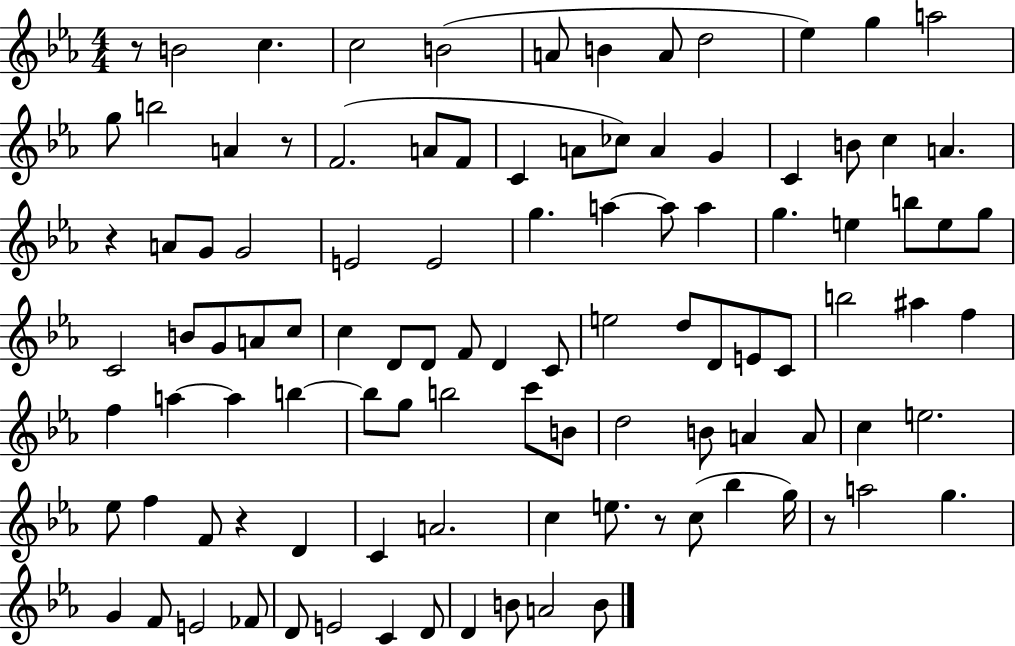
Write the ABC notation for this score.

X:1
T:
M:4/4
L:1/8
K:Eb
z =B4 c3 | c4 (=B4 | =A =B2 =A d4 | e2) g2 =a4 |
g =b4 =A2 z | (F6 =A F | C2 =A _c) =A2 G2 | C2 =B c2 =A3 |
z2 =A G G4 | =E4 =E4 | g3 =a2- =a =a2 | g3 =e2 =b =e g |
C4 =B G =A c | c2 D D F D2 C | =e4 d D =E C | =b4 ^a2 f2 |
f2 =a2- =a2 =b2- | =b g =b4 c' =B | d4 =B =A2 =A | c2 =e6 |
e f2 F z2 D2 | C2 =A6 | c2 =e3/2 z (c b2 g/2) | z =a4 g3 |
G2 F =E4 _F | D =E4 C2 D | D2 =B =A4 =B |]